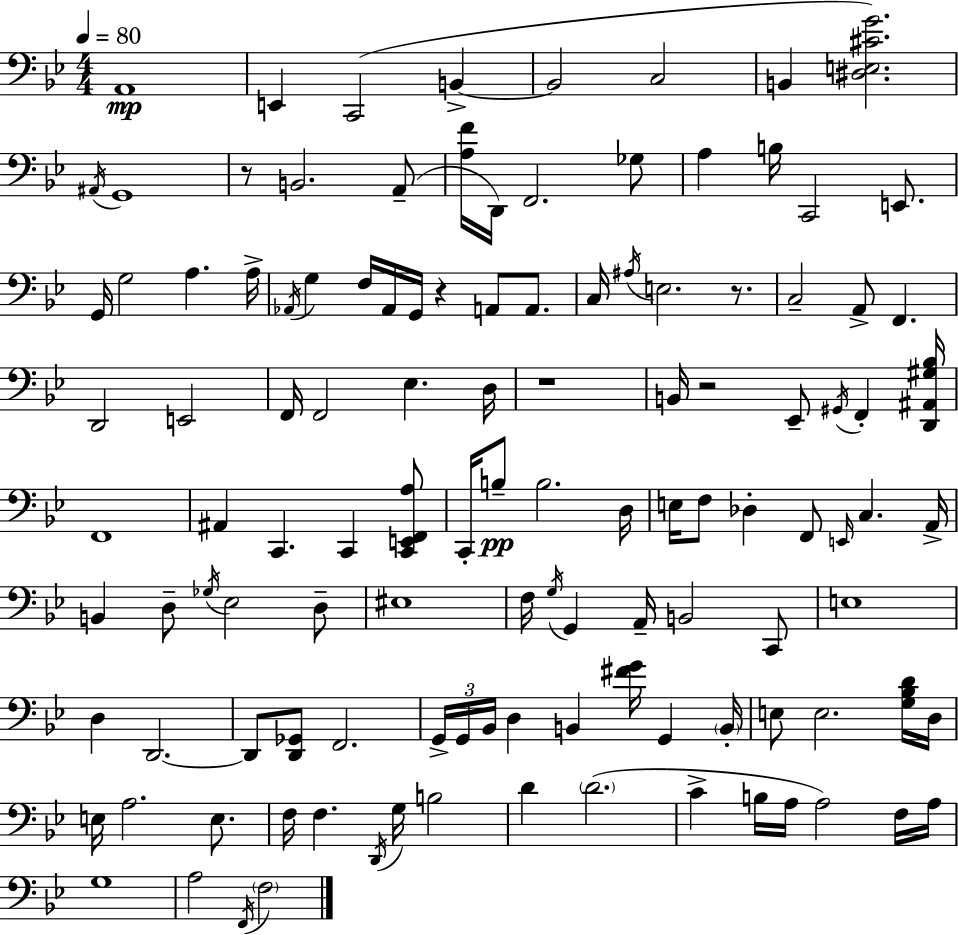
{
  \clef bass
  \numericTimeSignature
  \time 4/4
  \key bes \major
  \tempo 4 = 80
  a,1\mp | e,4 c,2( b,4->~ | b,2 c2 | b,4 <dis e cis' g'>2.) | \break \acciaccatura { ais,16 } g,1 | r8 b,2. a,8--( | <a f'>16 d,16) f,2. ges8 | a4 b16 c,2 e,8. | \break g,16 g2 a4. a16-> | \acciaccatura { aes,16 } g4 f16 aes,16 g,16 r4 a,8 a,8. | c16 \acciaccatura { ais16 } e2. r8. | c2-- a,8-> f,4. | \break d,2 e,2 | f,16 f,2 ees4. d16 | r1 | b,16 r2 ees,8-- \acciaccatura { gis,16 } f,4-. <d, ais, gis bes>16 | \break f,1 | ais,4 c,4. c,4 <c, e, f, a>8 | c,16-. b8--\pp b2. d16 | e16 f8 des4-. f,8 \grace { e,16 } c4. a,16-> | \break b,4 d8-- \acciaccatura { ges16 } ees2 d8-- | eis1 | f16 \acciaccatura { g16 } g,4 a,16-- b,2 c,8 | e1 | \break d4 d,2.~ | d,8 <d, ges,>8 f,2. | \tuplet 3/2 { g,16-> g,16 bes,16 } d4 b,4 <fis' g'>16 g,4 \parenthesize b,16-. | e8 e2. <g bes d'>16 d16 | \break e16 a2. e8. | f16 f4. \acciaccatura { d,16 } g16 b2 | d'4 \parenthesize d'2.( | c'4-> b16 a16 a2) f16 a16 | \break g1 | a2 \acciaccatura { f,16 } \parenthesize f2 | \bar "|."
}